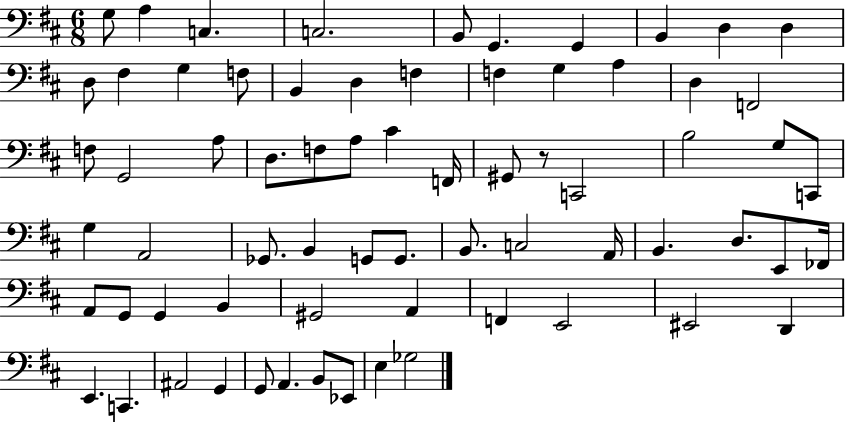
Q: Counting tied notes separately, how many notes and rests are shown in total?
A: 69